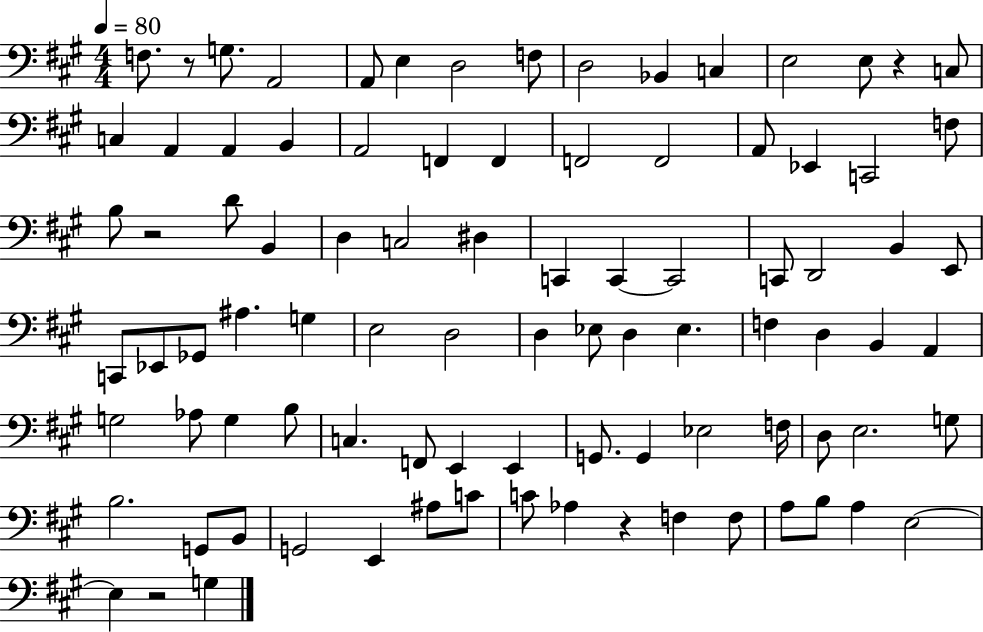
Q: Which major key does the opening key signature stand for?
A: A major